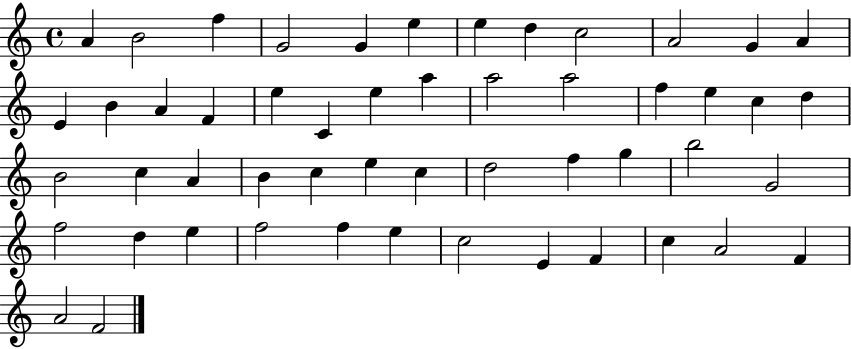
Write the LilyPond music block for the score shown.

{
  \clef treble
  \time 4/4
  \defaultTimeSignature
  \key c \major
  a'4 b'2 f''4 | g'2 g'4 e''4 | e''4 d''4 c''2 | a'2 g'4 a'4 | \break e'4 b'4 a'4 f'4 | e''4 c'4 e''4 a''4 | a''2 a''2 | f''4 e''4 c''4 d''4 | \break b'2 c''4 a'4 | b'4 c''4 e''4 c''4 | d''2 f''4 g''4 | b''2 g'2 | \break f''2 d''4 e''4 | f''2 f''4 e''4 | c''2 e'4 f'4 | c''4 a'2 f'4 | \break a'2 f'2 | \bar "|."
}